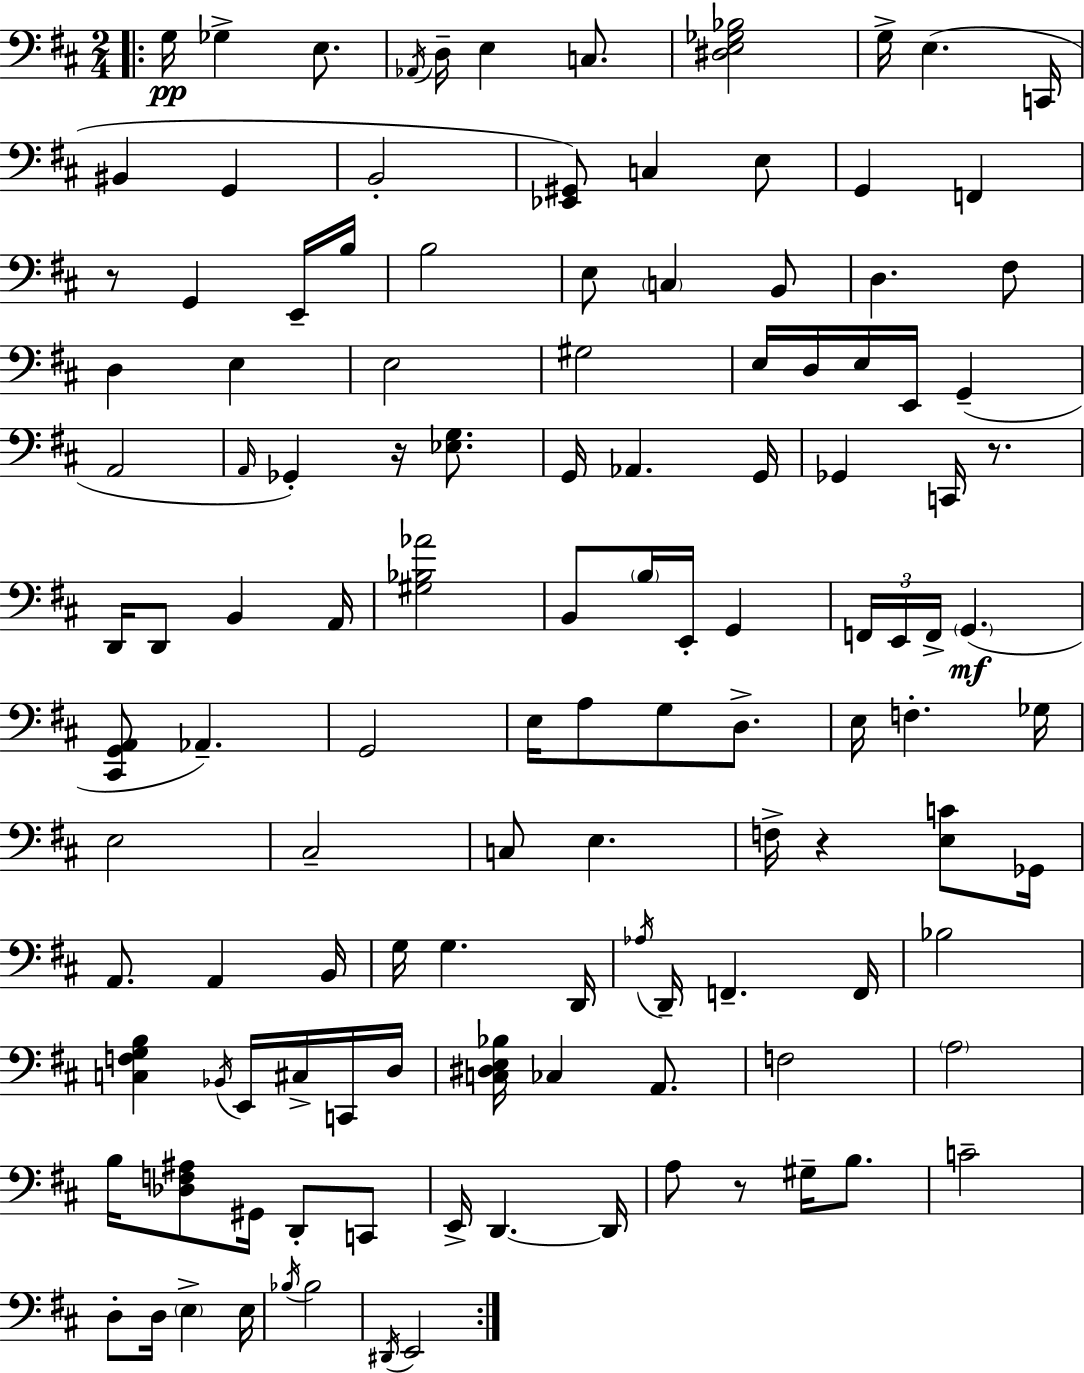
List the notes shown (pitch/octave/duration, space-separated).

G3/s Gb3/q E3/e. {Ab2/s} D3/s E3/q C3/e. [D#3,E3,Gb3,Bb3]/h G3/s E3/q. C2/s B#2/q G2/q B2/h [Eb2,G#2]/e C3/q E3/e G2/q F2/q R/e G2/q E2/s B3/s B3/h E3/e C3/q B2/e D3/q. F#3/e D3/q E3/q E3/h G#3/h E3/s D3/s E3/s E2/s G2/q A2/h {A2/s} Gb2/q R/s [Eb3,G3]/e. G2/s Ab2/q. G2/s Gb2/q C2/s R/e. D2/s D2/e B2/q A2/s [G#3,Bb3,Ab4]/h B2/e B3/s E2/s G2/q 3(F2/s E2/s F2/s) G2/q. [C#2,G2,A2]/e Ab2/q. G2/h E3/s A3/e G3/e D3/e. E3/s F3/q. Gb3/s E3/h C#3/h C3/e E3/q. F3/s R/q [E3,C4]/e Gb2/s A2/e. A2/q B2/s G3/s G3/q. D2/s {Ab3/s} D2/s F2/q. F2/s Bb3/h [C3,F3,G3,B3]/q {Bb2/s} E2/s C#3/s C2/s D3/s [C3,D#3,E3,Bb3]/s Cb3/q A2/e. F3/h A3/h B3/s [Db3,F3,A#3]/e G#2/s D2/e C2/e E2/s D2/q. D2/s A3/e R/e G#3/s B3/e. C4/h D3/e D3/s E3/q E3/s {Bb3/s} Bb3/h {D#2/s} E2/h